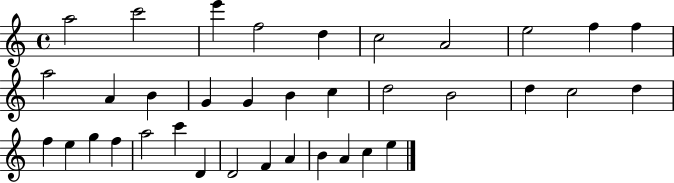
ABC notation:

X:1
T:
M:C
L:1/8
K:C
a4 c'4 | e'2 f4 d2 | c4 A4 | e4 f2 f2 |
a4 A2 B2 | G2 G2 B2 c2 | d4 B4 | d2 c4 d2 |
f2 e2 g2 f2 | a4 c'2 D2 | D4 F2 A2 | B2 A2 c2 e2 |]